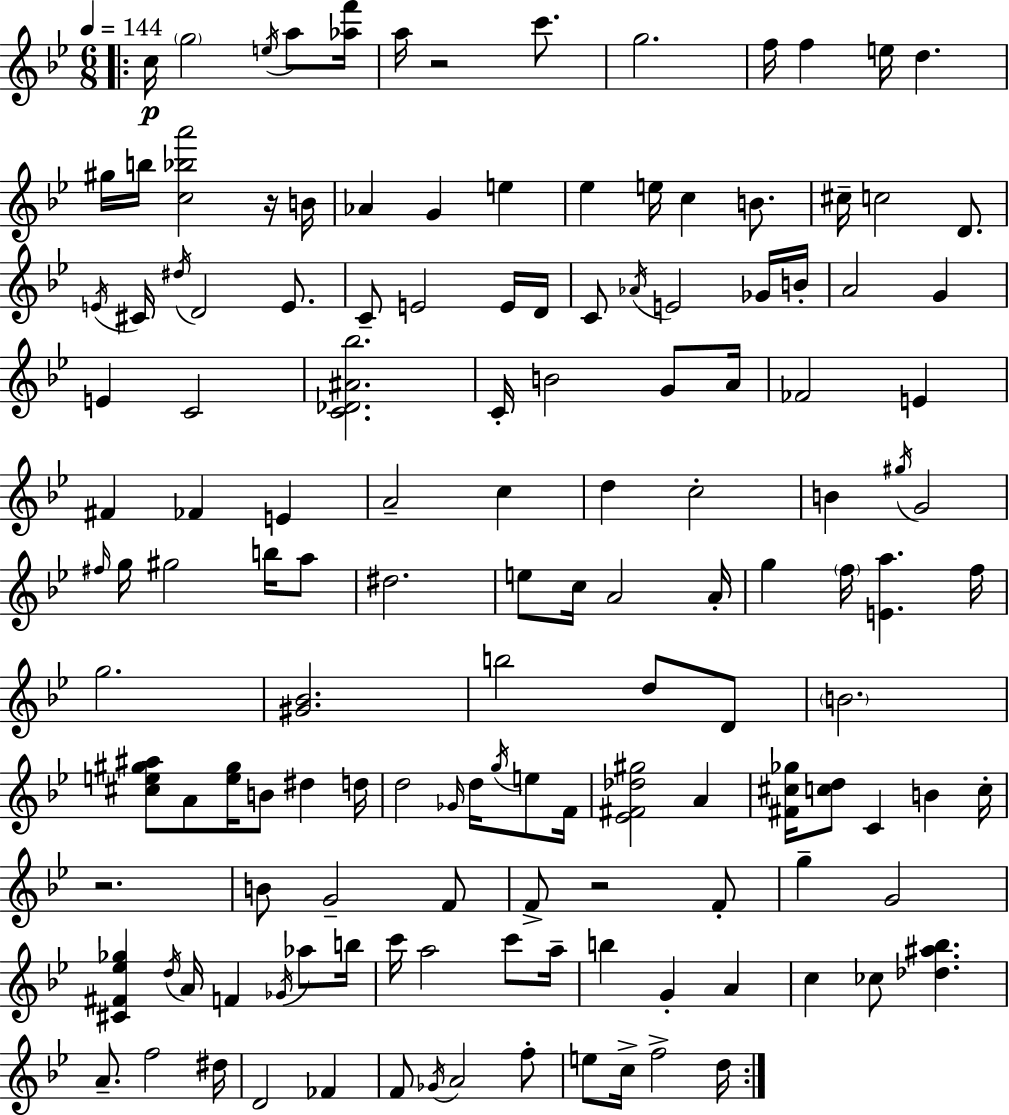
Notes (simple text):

C5/s G5/h {E5/s} A5/e [Ab5,F6]/s A5/s R/h C6/e. G5/h. F5/s F5/q E5/s D5/q. G#5/s B5/s [C5,Bb5,A6]/h R/s B4/s Ab4/q G4/q E5/q Eb5/q E5/s C5/q B4/e. C#5/s C5/h D4/e. {E4/s} C#4/s {D#5/s} D4/h E4/e. C4/e E4/h E4/s D4/s C4/e {Ab4/s} E4/h Gb4/s B4/s A4/h G4/q E4/q C4/h [C4,Db4,A#4,Bb5]/h. C4/s B4/h G4/e A4/s Fb4/h E4/q F#4/q Fb4/q E4/q A4/h C5/q D5/q C5/h B4/q {G#5/s} G4/h {F#5/s} G5/s G#5/h B5/s A5/e D#5/h. E5/e C5/s A4/h A4/s G5/q F5/s [E4,A5]/q. F5/s G5/h. [G#4,Bb4]/h. B5/h D5/e D4/e B4/h. [C#5,E5,G#5,A#5]/e A4/e [E5,G#5]/s B4/e D#5/q D5/s D5/h {Gb4/s} D5/s {G5/s} E5/e F4/s [Eb4,F#4,Db5,G#5]/h A4/q [F#4,C#5,Gb5]/s [C5,D5]/e C4/q B4/q C5/s R/h. B4/e G4/h F4/e F4/e R/h F4/e G5/q G4/h [C#4,F#4,Eb5,Gb5]/q {D5/s} A4/s F4/q {Gb4/s} Ab5/e B5/s C6/s A5/h C6/e A5/s B5/q G4/q A4/q C5/q Cb5/e [Db5,A#5,Bb5]/q. A4/e. F5/h D#5/s D4/h Fb4/q F4/e {Gb4/s} A4/h F5/e E5/e C5/s F5/h D5/s